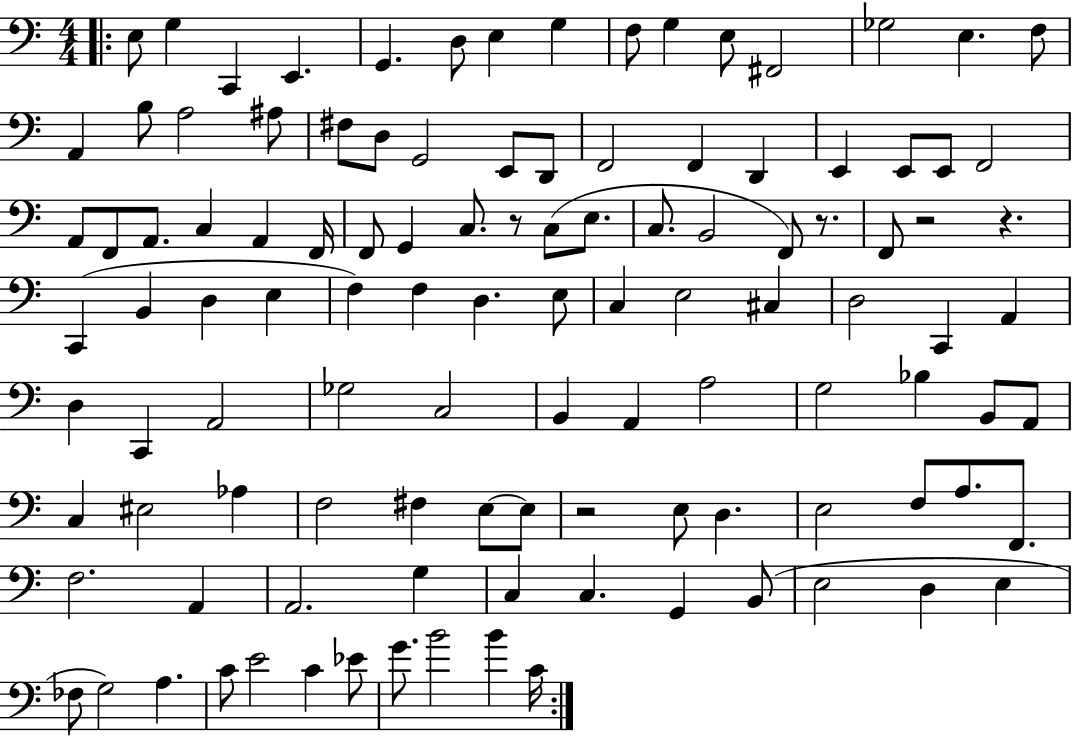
X:1
T:
M:4/4
L:1/8
K:C clef=bass
|: E, G,2 C,,2 E,,3 | G,,3 D, E,2 G,2 | F, G,2 E, ^F,,4 | _G,4 E,3 F, |
A,,2 B, A,4 ^A, | ^F, D, G,,4 E,, D,, | F,,4 F,,2 D,,2 | E,,2 E,, E,, F,,4 |
A,, F,, A,,3/2 C,2 A,,2 F,,/2 | F,, G,,2 C,3/2 z (C, E,3/2 | C,3/2 B,,4 F,,) z3/2 | F,, z4 z3 |
(C,,2 B,,2 D,2 E,2 | F,2) F,2 D,3 E, | C,2 E,4 ^C,2 | D,4 C,,2 A,,2 |
D,2 C,,2 A,,4 | _G,4 C,4 | B,,2 A,,2 A,4 | G,4 _B,2 =B,, A,, |
C,2 ^E,4 _A,2 | F,4 ^F,2 E,- E, | z4 E, D,3 | E,4 F, A,3/2 F,,3/2 |
F,6 A,,2 | A,,6 G,2 | C,2 C,3 G,,2 (B,, | E,4 D,2 E,2 |
_F, G,4) A,3 | C E4 C2 _E | G3/2 B4 B2 C/2 :|